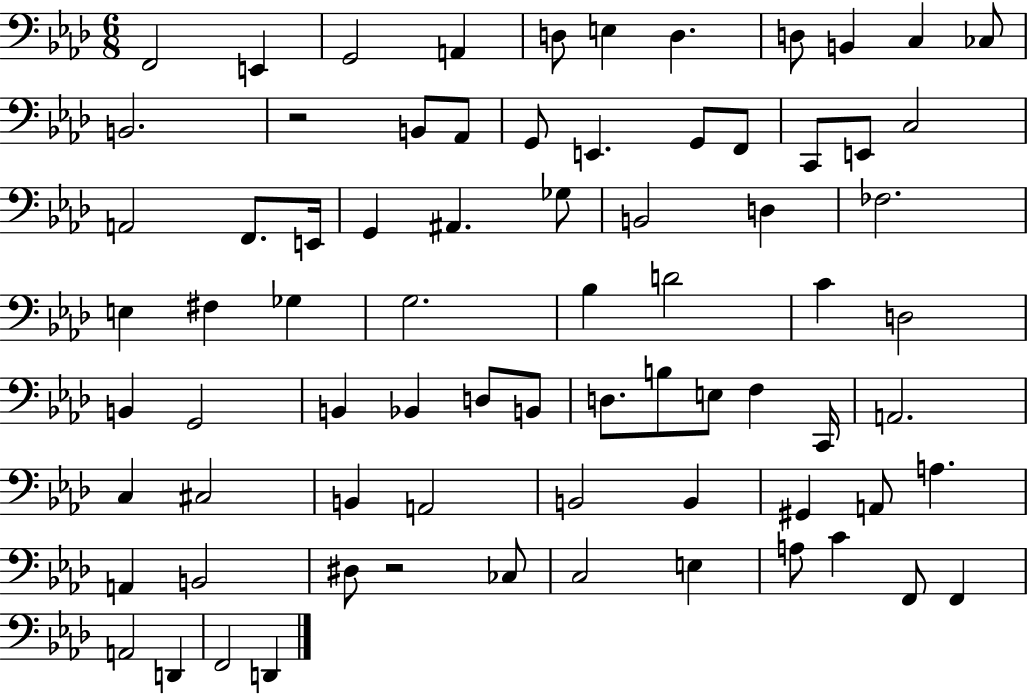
X:1
T:
M:6/8
L:1/8
K:Ab clef=bass
F,,4 =E,,2 | G,,4 =A,,2 | =D, =E,2 =D,3 | =D, =B,,2 C,2 _C, |
=B,,6 | z4 =B,, A,, | G,, =E,,3 G,, F,, | C,, =E,, C,4 |
=A,,4 F,,3/2 =E,,/2 | G,,2 ^A,,3 _G, | =B,,4 =D,2 | _F,6 |
=E,2 ^F,2 _G,2 | G,6 | B,2 =D4 | C2 =D,4 |
=B,,2 G,,4 | =B,,2 _B,,2 =D, =B,, | =D,3/2 =B, =E, F,2 C,,/2 | =A,,6 |
C,2 ^C,4 | =B,,2 =A,,4 | =B,,4 =B,,2 | ^G,,2 =A,, =A,3 |
=A,,2 =B,,4 | ^D, z4 _C, | C,4 =E,2 | =A, C2 F,, F,,2 |
=A,,4 =D,,2 | F,,4 =D,,2 |]